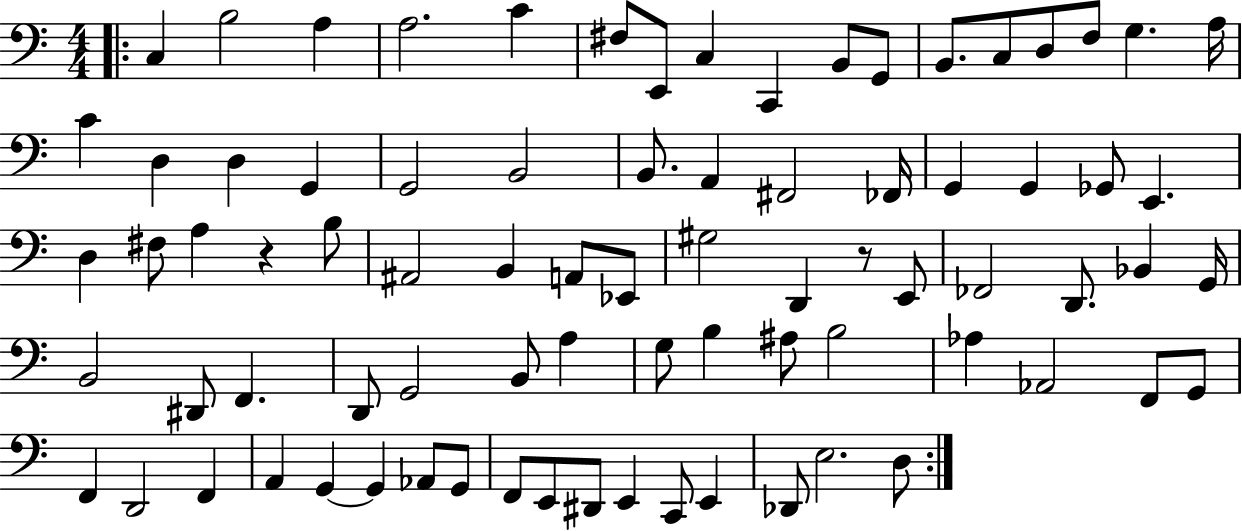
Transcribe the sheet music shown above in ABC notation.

X:1
T:
M:4/4
L:1/8
K:C clef=bass
|: C,2 B,4 A,2 | A,6 C2 | ^F, E,, C,2 C,,2 B,, G,, | B,,3/2 C, D, F, G,3 A,/2 |
C2 D,2 D,2 G,,2 | G,,4 B,,4 | B,,3/2 A,,2 ^F,,4 _F,,/2 | G,,2 G,,2 _G,, E,,3 |
D,2 ^F, A,2 z2 B, | ^A,,4 B,,2 =A,, _E,, | ^G,4 D,,2 z E,, | _F,,4 D,,3/2 _B,,2 G,,/2 |
B,,4 ^D,, F,,3 | D,, G,,4 B,, A,2 | G, B,2 ^A, B,4 | _A,2 _A,,4 F,, G,, |
F,,2 D,,4 F,,2 | A,,2 G,,2- G,,2 _A,, G,, | F,, E,, ^D,, E,,2 C,, E,,2 | _D,, E,6 =D, :|